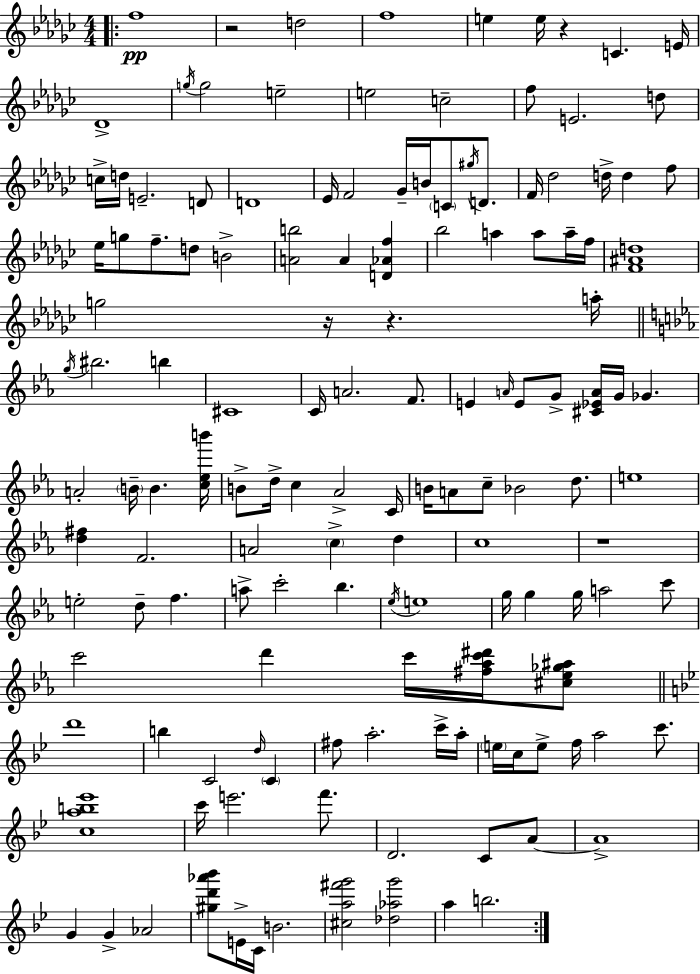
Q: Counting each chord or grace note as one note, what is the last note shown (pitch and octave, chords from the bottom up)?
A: B5